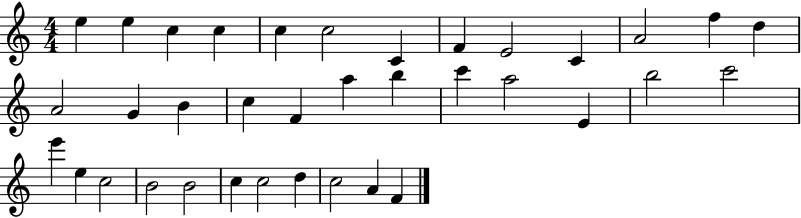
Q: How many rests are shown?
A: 0